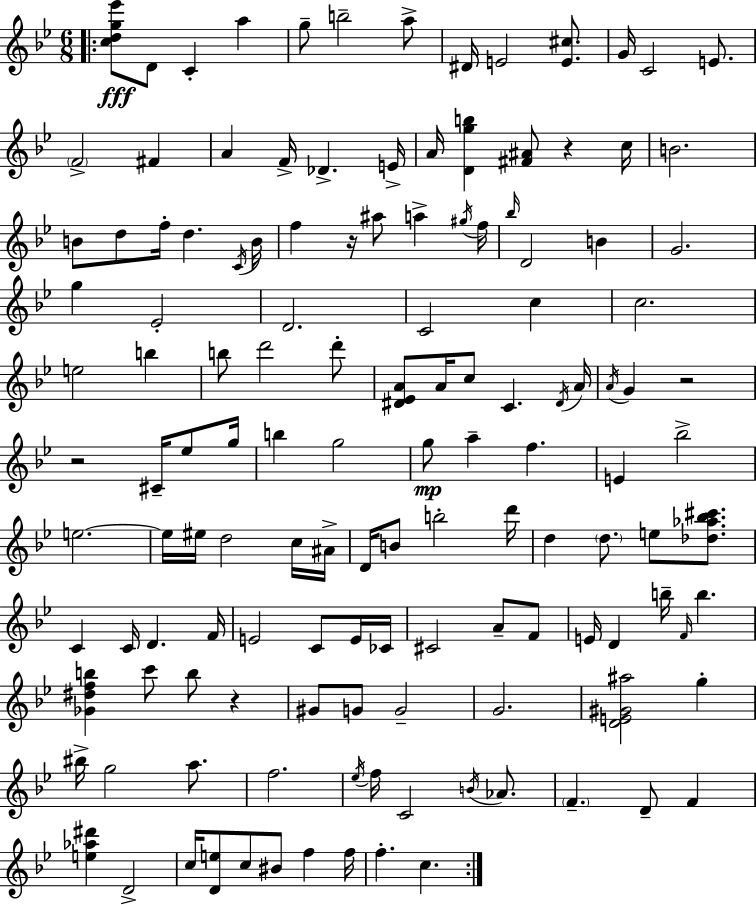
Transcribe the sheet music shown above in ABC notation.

X:1
T:
M:6/8
L:1/8
K:Gm
|: !fff![cdge'] D .C2 a2 | !tenuto!g !tenuto!=b4 !accent!a | ^D/2 =E4 [=E^c]3/2 | G/2 C4 =E3/2 |
!accent!F4 ^F2 | A2 !accent!F/2 !accent!_D3 !accent!=E/2 | A/2 [Dg=b]2 [^F^A] z2 c/2 | =B6 |
=B d .f/2 d3 {/C/2} =B/2 | f2 z/2 ^a !accent!=a2 {/^g/2} f/2 | {b/2} D4 =B2 | G6 |
g2 .E4 | D6 | C4 c2 | c6 |
=e4 =b2 | =b d'4 .d' | [^DEA] A/2 c C3 {/^D/2} A/2 | {/A/2} G2 z4 |
z4 !tenuto!^C/2 e g/2 | =b2 g4 | !mp!g !tenuto!a2 f3 | =E2 !accent!b4 |
=e6- | =e/2 ^e/2 d4 c/2 !accent!^A/2 | D/2 =B .=b4 d'/2 | d2 d3/2 =e [_d_ab^c']3/2 |
C2 C/2 D3 F/2 | =E4 C =E/2 _C/2 | ^C4 !tenuto!A F | =E/2 D2 !tenuto!=b/2 {F/2} =b3 |
[_G^df=b]2 c' =b z2 | ^G =G !tenuto!=G4 | G6 | [D=E^G^a]4 .=g2 |
!accent!^b/2 g4 a3/2 | f6 | {/e/2} f/2 C4 {/=B/2} _A3/2 | !tenuto!F3 !tenuto!D F2 |
[=e_a^d']2 !accent!=D4 | c/2 [D=e] c ^B f2 f/2 | .f3 c3 :|